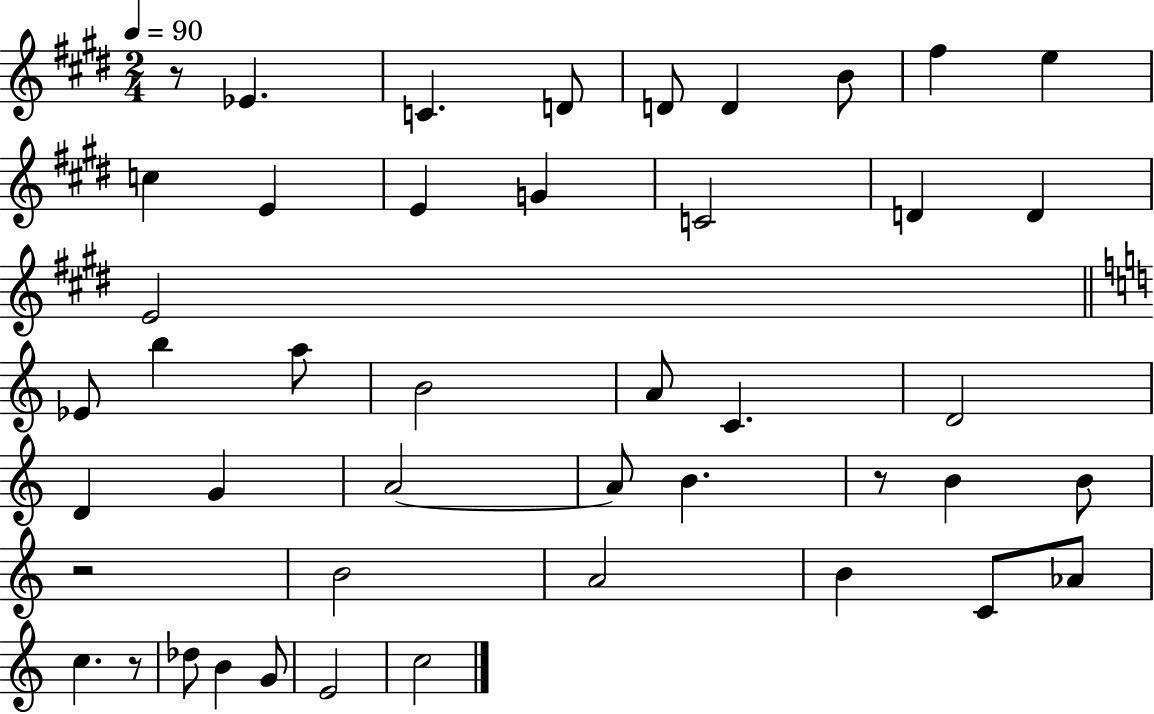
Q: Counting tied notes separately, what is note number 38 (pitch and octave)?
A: B4